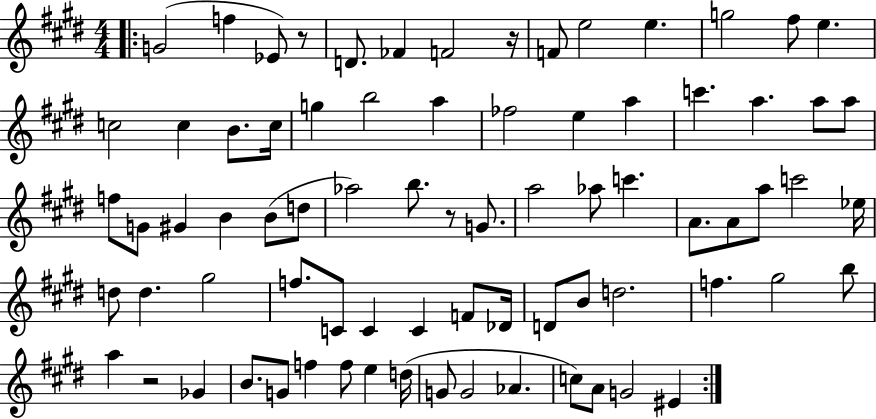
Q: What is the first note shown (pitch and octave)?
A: G4